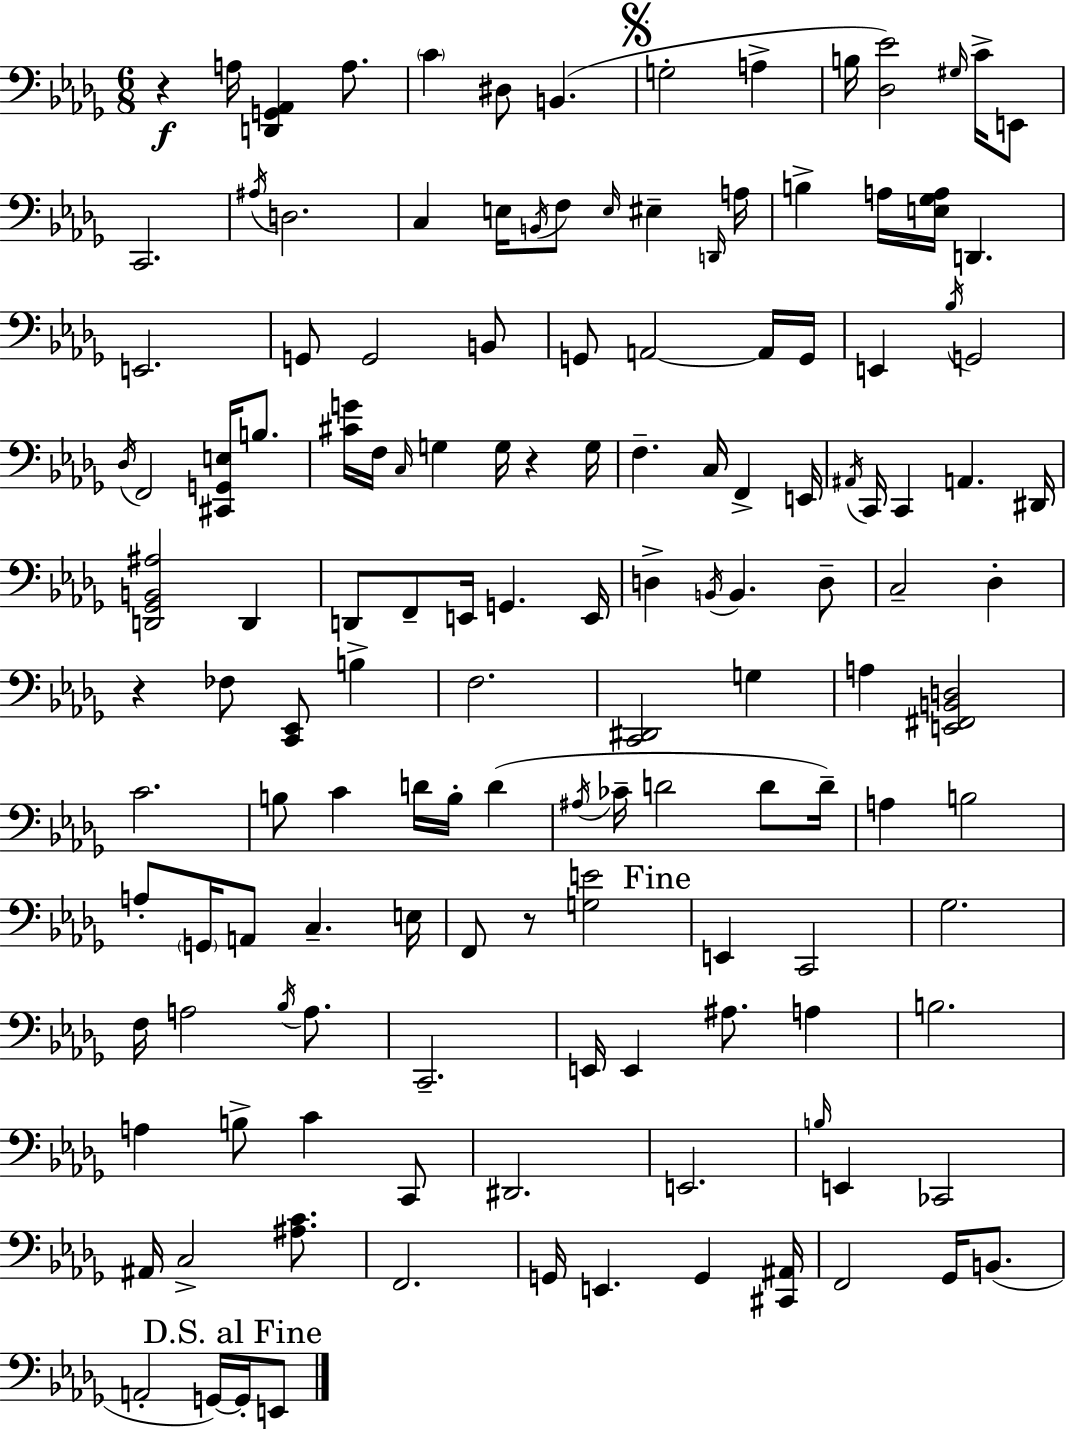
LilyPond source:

{
  \clef bass
  \numericTimeSignature
  \time 6/8
  \key bes \minor
  r4\f a16 <d, g, aes,>4 a8. | \parenthesize c'4 dis8 b,4.( | \mark \markup { \musicglyph "scripts.segno" } g2-. a4-> | b16 <des ees'>2) \grace { gis16 } c'16-> e,8 | \break c,2. | \acciaccatura { ais16 } d2. | c4 e16 \acciaccatura { b,16 } f8 \grace { e16 } eis4-- \grace { d,16 } a16 | b4-> a16 <e ges a>16 d,4. | \break e,2. | g,8 g,2 b,8 | g,8 a,2~ a,16 g,16 | e,4 \acciaccatura { bes16 } g,2 | \break \acciaccatura { des16 } f,2 <cis, g, e>16 b8. | <cis' g'>16 f16 \grace { c16 } g4 g16 r4 g16 | f4.-- c16 f,4-> e,16 | \acciaccatura { ais,16 } c,16 c,4 a,4. dis,16 | \break <d, ges, b, ais>2 d,4 | d,8 f,8-- e,16 g,4. e,16 | d4-> \acciaccatura { b,16 } b,4. d8-- | c2-- des4-. | \break r4 fes8 <c, ees,>8 b4-> | f2. | <c, dis,>2 g4 | a4 <e, fis, b, d>2 | \break c'2. | b8 c'4 d'16 b16-. d'4( | \acciaccatura { ais16 } ces'16-- d'2 d'8 d'16--) | a4 b2 | \break a8-. \parenthesize g,16 a,8 c4.-- e16 | f,8 r8 <g e'>2 | \once \override Score.RehearsalMark.break-visibility = #begin-of-line-invisible \once \override Score.RehearsalMark.self-alignment-X = #RIGHT \mark "Fine" e,4 c,2 | ges2. | \break f16 a2 \acciaccatura { bes16 } a8. | c,2.-- | e,16 e,4 ais8. a4 | b2. | \break a4 b8-> c'4 c,8 | dis,2. | e,2. | \grace { b16 } e,4 ces,2 | \break ais,16 c2-> <ais c'>8. | f,2. | g,16 e,4. g,4 <cis, ais,>16 | f,2 ges,16 b,8.( | \break a,2-. g,16~) g,16-. e,8 | \once \override Score.RehearsalMark.break-visibility = #begin-of-line-invisible \once \override Score.RehearsalMark.self-alignment-X = #RIGHT \mark "D.S. al Fine" \bar "|."
}